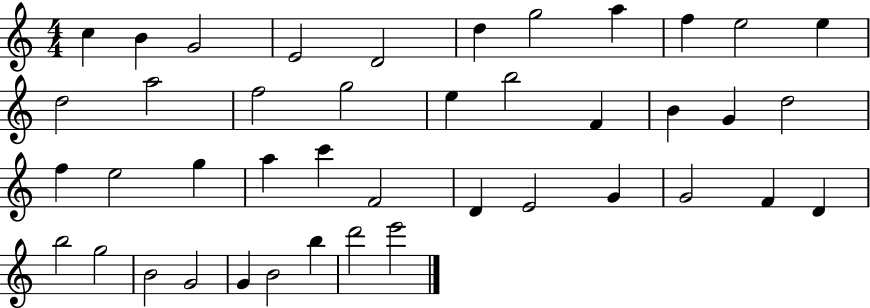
X:1
T:
M:4/4
L:1/8
K:C
c2 B2 G4 | E4 D4 | d2 g4 a2 | f2 e4 e2 |
d4 a4 | f4 g4 | e2 b4 F2 | B2 G2 d4 |
f2 e4 g2 | a2 c'2 F4 | D2 E4 G2 | G4 F2 D2 |
b4 g4 | B4 G4 | G2 B4 b2 | d'4 e'4 |]